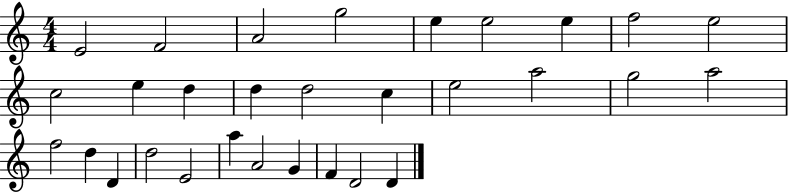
{
  \clef treble
  \numericTimeSignature
  \time 4/4
  \key c \major
  e'2 f'2 | a'2 g''2 | e''4 e''2 e''4 | f''2 e''2 | \break c''2 e''4 d''4 | d''4 d''2 c''4 | e''2 a''2 | g''2 a''2 | \break f''2 d''4 d'4 | d''2 e'2 | a''4 a'2 g'4 | f'4 d'2 d'4 | \break \bar "|."
}